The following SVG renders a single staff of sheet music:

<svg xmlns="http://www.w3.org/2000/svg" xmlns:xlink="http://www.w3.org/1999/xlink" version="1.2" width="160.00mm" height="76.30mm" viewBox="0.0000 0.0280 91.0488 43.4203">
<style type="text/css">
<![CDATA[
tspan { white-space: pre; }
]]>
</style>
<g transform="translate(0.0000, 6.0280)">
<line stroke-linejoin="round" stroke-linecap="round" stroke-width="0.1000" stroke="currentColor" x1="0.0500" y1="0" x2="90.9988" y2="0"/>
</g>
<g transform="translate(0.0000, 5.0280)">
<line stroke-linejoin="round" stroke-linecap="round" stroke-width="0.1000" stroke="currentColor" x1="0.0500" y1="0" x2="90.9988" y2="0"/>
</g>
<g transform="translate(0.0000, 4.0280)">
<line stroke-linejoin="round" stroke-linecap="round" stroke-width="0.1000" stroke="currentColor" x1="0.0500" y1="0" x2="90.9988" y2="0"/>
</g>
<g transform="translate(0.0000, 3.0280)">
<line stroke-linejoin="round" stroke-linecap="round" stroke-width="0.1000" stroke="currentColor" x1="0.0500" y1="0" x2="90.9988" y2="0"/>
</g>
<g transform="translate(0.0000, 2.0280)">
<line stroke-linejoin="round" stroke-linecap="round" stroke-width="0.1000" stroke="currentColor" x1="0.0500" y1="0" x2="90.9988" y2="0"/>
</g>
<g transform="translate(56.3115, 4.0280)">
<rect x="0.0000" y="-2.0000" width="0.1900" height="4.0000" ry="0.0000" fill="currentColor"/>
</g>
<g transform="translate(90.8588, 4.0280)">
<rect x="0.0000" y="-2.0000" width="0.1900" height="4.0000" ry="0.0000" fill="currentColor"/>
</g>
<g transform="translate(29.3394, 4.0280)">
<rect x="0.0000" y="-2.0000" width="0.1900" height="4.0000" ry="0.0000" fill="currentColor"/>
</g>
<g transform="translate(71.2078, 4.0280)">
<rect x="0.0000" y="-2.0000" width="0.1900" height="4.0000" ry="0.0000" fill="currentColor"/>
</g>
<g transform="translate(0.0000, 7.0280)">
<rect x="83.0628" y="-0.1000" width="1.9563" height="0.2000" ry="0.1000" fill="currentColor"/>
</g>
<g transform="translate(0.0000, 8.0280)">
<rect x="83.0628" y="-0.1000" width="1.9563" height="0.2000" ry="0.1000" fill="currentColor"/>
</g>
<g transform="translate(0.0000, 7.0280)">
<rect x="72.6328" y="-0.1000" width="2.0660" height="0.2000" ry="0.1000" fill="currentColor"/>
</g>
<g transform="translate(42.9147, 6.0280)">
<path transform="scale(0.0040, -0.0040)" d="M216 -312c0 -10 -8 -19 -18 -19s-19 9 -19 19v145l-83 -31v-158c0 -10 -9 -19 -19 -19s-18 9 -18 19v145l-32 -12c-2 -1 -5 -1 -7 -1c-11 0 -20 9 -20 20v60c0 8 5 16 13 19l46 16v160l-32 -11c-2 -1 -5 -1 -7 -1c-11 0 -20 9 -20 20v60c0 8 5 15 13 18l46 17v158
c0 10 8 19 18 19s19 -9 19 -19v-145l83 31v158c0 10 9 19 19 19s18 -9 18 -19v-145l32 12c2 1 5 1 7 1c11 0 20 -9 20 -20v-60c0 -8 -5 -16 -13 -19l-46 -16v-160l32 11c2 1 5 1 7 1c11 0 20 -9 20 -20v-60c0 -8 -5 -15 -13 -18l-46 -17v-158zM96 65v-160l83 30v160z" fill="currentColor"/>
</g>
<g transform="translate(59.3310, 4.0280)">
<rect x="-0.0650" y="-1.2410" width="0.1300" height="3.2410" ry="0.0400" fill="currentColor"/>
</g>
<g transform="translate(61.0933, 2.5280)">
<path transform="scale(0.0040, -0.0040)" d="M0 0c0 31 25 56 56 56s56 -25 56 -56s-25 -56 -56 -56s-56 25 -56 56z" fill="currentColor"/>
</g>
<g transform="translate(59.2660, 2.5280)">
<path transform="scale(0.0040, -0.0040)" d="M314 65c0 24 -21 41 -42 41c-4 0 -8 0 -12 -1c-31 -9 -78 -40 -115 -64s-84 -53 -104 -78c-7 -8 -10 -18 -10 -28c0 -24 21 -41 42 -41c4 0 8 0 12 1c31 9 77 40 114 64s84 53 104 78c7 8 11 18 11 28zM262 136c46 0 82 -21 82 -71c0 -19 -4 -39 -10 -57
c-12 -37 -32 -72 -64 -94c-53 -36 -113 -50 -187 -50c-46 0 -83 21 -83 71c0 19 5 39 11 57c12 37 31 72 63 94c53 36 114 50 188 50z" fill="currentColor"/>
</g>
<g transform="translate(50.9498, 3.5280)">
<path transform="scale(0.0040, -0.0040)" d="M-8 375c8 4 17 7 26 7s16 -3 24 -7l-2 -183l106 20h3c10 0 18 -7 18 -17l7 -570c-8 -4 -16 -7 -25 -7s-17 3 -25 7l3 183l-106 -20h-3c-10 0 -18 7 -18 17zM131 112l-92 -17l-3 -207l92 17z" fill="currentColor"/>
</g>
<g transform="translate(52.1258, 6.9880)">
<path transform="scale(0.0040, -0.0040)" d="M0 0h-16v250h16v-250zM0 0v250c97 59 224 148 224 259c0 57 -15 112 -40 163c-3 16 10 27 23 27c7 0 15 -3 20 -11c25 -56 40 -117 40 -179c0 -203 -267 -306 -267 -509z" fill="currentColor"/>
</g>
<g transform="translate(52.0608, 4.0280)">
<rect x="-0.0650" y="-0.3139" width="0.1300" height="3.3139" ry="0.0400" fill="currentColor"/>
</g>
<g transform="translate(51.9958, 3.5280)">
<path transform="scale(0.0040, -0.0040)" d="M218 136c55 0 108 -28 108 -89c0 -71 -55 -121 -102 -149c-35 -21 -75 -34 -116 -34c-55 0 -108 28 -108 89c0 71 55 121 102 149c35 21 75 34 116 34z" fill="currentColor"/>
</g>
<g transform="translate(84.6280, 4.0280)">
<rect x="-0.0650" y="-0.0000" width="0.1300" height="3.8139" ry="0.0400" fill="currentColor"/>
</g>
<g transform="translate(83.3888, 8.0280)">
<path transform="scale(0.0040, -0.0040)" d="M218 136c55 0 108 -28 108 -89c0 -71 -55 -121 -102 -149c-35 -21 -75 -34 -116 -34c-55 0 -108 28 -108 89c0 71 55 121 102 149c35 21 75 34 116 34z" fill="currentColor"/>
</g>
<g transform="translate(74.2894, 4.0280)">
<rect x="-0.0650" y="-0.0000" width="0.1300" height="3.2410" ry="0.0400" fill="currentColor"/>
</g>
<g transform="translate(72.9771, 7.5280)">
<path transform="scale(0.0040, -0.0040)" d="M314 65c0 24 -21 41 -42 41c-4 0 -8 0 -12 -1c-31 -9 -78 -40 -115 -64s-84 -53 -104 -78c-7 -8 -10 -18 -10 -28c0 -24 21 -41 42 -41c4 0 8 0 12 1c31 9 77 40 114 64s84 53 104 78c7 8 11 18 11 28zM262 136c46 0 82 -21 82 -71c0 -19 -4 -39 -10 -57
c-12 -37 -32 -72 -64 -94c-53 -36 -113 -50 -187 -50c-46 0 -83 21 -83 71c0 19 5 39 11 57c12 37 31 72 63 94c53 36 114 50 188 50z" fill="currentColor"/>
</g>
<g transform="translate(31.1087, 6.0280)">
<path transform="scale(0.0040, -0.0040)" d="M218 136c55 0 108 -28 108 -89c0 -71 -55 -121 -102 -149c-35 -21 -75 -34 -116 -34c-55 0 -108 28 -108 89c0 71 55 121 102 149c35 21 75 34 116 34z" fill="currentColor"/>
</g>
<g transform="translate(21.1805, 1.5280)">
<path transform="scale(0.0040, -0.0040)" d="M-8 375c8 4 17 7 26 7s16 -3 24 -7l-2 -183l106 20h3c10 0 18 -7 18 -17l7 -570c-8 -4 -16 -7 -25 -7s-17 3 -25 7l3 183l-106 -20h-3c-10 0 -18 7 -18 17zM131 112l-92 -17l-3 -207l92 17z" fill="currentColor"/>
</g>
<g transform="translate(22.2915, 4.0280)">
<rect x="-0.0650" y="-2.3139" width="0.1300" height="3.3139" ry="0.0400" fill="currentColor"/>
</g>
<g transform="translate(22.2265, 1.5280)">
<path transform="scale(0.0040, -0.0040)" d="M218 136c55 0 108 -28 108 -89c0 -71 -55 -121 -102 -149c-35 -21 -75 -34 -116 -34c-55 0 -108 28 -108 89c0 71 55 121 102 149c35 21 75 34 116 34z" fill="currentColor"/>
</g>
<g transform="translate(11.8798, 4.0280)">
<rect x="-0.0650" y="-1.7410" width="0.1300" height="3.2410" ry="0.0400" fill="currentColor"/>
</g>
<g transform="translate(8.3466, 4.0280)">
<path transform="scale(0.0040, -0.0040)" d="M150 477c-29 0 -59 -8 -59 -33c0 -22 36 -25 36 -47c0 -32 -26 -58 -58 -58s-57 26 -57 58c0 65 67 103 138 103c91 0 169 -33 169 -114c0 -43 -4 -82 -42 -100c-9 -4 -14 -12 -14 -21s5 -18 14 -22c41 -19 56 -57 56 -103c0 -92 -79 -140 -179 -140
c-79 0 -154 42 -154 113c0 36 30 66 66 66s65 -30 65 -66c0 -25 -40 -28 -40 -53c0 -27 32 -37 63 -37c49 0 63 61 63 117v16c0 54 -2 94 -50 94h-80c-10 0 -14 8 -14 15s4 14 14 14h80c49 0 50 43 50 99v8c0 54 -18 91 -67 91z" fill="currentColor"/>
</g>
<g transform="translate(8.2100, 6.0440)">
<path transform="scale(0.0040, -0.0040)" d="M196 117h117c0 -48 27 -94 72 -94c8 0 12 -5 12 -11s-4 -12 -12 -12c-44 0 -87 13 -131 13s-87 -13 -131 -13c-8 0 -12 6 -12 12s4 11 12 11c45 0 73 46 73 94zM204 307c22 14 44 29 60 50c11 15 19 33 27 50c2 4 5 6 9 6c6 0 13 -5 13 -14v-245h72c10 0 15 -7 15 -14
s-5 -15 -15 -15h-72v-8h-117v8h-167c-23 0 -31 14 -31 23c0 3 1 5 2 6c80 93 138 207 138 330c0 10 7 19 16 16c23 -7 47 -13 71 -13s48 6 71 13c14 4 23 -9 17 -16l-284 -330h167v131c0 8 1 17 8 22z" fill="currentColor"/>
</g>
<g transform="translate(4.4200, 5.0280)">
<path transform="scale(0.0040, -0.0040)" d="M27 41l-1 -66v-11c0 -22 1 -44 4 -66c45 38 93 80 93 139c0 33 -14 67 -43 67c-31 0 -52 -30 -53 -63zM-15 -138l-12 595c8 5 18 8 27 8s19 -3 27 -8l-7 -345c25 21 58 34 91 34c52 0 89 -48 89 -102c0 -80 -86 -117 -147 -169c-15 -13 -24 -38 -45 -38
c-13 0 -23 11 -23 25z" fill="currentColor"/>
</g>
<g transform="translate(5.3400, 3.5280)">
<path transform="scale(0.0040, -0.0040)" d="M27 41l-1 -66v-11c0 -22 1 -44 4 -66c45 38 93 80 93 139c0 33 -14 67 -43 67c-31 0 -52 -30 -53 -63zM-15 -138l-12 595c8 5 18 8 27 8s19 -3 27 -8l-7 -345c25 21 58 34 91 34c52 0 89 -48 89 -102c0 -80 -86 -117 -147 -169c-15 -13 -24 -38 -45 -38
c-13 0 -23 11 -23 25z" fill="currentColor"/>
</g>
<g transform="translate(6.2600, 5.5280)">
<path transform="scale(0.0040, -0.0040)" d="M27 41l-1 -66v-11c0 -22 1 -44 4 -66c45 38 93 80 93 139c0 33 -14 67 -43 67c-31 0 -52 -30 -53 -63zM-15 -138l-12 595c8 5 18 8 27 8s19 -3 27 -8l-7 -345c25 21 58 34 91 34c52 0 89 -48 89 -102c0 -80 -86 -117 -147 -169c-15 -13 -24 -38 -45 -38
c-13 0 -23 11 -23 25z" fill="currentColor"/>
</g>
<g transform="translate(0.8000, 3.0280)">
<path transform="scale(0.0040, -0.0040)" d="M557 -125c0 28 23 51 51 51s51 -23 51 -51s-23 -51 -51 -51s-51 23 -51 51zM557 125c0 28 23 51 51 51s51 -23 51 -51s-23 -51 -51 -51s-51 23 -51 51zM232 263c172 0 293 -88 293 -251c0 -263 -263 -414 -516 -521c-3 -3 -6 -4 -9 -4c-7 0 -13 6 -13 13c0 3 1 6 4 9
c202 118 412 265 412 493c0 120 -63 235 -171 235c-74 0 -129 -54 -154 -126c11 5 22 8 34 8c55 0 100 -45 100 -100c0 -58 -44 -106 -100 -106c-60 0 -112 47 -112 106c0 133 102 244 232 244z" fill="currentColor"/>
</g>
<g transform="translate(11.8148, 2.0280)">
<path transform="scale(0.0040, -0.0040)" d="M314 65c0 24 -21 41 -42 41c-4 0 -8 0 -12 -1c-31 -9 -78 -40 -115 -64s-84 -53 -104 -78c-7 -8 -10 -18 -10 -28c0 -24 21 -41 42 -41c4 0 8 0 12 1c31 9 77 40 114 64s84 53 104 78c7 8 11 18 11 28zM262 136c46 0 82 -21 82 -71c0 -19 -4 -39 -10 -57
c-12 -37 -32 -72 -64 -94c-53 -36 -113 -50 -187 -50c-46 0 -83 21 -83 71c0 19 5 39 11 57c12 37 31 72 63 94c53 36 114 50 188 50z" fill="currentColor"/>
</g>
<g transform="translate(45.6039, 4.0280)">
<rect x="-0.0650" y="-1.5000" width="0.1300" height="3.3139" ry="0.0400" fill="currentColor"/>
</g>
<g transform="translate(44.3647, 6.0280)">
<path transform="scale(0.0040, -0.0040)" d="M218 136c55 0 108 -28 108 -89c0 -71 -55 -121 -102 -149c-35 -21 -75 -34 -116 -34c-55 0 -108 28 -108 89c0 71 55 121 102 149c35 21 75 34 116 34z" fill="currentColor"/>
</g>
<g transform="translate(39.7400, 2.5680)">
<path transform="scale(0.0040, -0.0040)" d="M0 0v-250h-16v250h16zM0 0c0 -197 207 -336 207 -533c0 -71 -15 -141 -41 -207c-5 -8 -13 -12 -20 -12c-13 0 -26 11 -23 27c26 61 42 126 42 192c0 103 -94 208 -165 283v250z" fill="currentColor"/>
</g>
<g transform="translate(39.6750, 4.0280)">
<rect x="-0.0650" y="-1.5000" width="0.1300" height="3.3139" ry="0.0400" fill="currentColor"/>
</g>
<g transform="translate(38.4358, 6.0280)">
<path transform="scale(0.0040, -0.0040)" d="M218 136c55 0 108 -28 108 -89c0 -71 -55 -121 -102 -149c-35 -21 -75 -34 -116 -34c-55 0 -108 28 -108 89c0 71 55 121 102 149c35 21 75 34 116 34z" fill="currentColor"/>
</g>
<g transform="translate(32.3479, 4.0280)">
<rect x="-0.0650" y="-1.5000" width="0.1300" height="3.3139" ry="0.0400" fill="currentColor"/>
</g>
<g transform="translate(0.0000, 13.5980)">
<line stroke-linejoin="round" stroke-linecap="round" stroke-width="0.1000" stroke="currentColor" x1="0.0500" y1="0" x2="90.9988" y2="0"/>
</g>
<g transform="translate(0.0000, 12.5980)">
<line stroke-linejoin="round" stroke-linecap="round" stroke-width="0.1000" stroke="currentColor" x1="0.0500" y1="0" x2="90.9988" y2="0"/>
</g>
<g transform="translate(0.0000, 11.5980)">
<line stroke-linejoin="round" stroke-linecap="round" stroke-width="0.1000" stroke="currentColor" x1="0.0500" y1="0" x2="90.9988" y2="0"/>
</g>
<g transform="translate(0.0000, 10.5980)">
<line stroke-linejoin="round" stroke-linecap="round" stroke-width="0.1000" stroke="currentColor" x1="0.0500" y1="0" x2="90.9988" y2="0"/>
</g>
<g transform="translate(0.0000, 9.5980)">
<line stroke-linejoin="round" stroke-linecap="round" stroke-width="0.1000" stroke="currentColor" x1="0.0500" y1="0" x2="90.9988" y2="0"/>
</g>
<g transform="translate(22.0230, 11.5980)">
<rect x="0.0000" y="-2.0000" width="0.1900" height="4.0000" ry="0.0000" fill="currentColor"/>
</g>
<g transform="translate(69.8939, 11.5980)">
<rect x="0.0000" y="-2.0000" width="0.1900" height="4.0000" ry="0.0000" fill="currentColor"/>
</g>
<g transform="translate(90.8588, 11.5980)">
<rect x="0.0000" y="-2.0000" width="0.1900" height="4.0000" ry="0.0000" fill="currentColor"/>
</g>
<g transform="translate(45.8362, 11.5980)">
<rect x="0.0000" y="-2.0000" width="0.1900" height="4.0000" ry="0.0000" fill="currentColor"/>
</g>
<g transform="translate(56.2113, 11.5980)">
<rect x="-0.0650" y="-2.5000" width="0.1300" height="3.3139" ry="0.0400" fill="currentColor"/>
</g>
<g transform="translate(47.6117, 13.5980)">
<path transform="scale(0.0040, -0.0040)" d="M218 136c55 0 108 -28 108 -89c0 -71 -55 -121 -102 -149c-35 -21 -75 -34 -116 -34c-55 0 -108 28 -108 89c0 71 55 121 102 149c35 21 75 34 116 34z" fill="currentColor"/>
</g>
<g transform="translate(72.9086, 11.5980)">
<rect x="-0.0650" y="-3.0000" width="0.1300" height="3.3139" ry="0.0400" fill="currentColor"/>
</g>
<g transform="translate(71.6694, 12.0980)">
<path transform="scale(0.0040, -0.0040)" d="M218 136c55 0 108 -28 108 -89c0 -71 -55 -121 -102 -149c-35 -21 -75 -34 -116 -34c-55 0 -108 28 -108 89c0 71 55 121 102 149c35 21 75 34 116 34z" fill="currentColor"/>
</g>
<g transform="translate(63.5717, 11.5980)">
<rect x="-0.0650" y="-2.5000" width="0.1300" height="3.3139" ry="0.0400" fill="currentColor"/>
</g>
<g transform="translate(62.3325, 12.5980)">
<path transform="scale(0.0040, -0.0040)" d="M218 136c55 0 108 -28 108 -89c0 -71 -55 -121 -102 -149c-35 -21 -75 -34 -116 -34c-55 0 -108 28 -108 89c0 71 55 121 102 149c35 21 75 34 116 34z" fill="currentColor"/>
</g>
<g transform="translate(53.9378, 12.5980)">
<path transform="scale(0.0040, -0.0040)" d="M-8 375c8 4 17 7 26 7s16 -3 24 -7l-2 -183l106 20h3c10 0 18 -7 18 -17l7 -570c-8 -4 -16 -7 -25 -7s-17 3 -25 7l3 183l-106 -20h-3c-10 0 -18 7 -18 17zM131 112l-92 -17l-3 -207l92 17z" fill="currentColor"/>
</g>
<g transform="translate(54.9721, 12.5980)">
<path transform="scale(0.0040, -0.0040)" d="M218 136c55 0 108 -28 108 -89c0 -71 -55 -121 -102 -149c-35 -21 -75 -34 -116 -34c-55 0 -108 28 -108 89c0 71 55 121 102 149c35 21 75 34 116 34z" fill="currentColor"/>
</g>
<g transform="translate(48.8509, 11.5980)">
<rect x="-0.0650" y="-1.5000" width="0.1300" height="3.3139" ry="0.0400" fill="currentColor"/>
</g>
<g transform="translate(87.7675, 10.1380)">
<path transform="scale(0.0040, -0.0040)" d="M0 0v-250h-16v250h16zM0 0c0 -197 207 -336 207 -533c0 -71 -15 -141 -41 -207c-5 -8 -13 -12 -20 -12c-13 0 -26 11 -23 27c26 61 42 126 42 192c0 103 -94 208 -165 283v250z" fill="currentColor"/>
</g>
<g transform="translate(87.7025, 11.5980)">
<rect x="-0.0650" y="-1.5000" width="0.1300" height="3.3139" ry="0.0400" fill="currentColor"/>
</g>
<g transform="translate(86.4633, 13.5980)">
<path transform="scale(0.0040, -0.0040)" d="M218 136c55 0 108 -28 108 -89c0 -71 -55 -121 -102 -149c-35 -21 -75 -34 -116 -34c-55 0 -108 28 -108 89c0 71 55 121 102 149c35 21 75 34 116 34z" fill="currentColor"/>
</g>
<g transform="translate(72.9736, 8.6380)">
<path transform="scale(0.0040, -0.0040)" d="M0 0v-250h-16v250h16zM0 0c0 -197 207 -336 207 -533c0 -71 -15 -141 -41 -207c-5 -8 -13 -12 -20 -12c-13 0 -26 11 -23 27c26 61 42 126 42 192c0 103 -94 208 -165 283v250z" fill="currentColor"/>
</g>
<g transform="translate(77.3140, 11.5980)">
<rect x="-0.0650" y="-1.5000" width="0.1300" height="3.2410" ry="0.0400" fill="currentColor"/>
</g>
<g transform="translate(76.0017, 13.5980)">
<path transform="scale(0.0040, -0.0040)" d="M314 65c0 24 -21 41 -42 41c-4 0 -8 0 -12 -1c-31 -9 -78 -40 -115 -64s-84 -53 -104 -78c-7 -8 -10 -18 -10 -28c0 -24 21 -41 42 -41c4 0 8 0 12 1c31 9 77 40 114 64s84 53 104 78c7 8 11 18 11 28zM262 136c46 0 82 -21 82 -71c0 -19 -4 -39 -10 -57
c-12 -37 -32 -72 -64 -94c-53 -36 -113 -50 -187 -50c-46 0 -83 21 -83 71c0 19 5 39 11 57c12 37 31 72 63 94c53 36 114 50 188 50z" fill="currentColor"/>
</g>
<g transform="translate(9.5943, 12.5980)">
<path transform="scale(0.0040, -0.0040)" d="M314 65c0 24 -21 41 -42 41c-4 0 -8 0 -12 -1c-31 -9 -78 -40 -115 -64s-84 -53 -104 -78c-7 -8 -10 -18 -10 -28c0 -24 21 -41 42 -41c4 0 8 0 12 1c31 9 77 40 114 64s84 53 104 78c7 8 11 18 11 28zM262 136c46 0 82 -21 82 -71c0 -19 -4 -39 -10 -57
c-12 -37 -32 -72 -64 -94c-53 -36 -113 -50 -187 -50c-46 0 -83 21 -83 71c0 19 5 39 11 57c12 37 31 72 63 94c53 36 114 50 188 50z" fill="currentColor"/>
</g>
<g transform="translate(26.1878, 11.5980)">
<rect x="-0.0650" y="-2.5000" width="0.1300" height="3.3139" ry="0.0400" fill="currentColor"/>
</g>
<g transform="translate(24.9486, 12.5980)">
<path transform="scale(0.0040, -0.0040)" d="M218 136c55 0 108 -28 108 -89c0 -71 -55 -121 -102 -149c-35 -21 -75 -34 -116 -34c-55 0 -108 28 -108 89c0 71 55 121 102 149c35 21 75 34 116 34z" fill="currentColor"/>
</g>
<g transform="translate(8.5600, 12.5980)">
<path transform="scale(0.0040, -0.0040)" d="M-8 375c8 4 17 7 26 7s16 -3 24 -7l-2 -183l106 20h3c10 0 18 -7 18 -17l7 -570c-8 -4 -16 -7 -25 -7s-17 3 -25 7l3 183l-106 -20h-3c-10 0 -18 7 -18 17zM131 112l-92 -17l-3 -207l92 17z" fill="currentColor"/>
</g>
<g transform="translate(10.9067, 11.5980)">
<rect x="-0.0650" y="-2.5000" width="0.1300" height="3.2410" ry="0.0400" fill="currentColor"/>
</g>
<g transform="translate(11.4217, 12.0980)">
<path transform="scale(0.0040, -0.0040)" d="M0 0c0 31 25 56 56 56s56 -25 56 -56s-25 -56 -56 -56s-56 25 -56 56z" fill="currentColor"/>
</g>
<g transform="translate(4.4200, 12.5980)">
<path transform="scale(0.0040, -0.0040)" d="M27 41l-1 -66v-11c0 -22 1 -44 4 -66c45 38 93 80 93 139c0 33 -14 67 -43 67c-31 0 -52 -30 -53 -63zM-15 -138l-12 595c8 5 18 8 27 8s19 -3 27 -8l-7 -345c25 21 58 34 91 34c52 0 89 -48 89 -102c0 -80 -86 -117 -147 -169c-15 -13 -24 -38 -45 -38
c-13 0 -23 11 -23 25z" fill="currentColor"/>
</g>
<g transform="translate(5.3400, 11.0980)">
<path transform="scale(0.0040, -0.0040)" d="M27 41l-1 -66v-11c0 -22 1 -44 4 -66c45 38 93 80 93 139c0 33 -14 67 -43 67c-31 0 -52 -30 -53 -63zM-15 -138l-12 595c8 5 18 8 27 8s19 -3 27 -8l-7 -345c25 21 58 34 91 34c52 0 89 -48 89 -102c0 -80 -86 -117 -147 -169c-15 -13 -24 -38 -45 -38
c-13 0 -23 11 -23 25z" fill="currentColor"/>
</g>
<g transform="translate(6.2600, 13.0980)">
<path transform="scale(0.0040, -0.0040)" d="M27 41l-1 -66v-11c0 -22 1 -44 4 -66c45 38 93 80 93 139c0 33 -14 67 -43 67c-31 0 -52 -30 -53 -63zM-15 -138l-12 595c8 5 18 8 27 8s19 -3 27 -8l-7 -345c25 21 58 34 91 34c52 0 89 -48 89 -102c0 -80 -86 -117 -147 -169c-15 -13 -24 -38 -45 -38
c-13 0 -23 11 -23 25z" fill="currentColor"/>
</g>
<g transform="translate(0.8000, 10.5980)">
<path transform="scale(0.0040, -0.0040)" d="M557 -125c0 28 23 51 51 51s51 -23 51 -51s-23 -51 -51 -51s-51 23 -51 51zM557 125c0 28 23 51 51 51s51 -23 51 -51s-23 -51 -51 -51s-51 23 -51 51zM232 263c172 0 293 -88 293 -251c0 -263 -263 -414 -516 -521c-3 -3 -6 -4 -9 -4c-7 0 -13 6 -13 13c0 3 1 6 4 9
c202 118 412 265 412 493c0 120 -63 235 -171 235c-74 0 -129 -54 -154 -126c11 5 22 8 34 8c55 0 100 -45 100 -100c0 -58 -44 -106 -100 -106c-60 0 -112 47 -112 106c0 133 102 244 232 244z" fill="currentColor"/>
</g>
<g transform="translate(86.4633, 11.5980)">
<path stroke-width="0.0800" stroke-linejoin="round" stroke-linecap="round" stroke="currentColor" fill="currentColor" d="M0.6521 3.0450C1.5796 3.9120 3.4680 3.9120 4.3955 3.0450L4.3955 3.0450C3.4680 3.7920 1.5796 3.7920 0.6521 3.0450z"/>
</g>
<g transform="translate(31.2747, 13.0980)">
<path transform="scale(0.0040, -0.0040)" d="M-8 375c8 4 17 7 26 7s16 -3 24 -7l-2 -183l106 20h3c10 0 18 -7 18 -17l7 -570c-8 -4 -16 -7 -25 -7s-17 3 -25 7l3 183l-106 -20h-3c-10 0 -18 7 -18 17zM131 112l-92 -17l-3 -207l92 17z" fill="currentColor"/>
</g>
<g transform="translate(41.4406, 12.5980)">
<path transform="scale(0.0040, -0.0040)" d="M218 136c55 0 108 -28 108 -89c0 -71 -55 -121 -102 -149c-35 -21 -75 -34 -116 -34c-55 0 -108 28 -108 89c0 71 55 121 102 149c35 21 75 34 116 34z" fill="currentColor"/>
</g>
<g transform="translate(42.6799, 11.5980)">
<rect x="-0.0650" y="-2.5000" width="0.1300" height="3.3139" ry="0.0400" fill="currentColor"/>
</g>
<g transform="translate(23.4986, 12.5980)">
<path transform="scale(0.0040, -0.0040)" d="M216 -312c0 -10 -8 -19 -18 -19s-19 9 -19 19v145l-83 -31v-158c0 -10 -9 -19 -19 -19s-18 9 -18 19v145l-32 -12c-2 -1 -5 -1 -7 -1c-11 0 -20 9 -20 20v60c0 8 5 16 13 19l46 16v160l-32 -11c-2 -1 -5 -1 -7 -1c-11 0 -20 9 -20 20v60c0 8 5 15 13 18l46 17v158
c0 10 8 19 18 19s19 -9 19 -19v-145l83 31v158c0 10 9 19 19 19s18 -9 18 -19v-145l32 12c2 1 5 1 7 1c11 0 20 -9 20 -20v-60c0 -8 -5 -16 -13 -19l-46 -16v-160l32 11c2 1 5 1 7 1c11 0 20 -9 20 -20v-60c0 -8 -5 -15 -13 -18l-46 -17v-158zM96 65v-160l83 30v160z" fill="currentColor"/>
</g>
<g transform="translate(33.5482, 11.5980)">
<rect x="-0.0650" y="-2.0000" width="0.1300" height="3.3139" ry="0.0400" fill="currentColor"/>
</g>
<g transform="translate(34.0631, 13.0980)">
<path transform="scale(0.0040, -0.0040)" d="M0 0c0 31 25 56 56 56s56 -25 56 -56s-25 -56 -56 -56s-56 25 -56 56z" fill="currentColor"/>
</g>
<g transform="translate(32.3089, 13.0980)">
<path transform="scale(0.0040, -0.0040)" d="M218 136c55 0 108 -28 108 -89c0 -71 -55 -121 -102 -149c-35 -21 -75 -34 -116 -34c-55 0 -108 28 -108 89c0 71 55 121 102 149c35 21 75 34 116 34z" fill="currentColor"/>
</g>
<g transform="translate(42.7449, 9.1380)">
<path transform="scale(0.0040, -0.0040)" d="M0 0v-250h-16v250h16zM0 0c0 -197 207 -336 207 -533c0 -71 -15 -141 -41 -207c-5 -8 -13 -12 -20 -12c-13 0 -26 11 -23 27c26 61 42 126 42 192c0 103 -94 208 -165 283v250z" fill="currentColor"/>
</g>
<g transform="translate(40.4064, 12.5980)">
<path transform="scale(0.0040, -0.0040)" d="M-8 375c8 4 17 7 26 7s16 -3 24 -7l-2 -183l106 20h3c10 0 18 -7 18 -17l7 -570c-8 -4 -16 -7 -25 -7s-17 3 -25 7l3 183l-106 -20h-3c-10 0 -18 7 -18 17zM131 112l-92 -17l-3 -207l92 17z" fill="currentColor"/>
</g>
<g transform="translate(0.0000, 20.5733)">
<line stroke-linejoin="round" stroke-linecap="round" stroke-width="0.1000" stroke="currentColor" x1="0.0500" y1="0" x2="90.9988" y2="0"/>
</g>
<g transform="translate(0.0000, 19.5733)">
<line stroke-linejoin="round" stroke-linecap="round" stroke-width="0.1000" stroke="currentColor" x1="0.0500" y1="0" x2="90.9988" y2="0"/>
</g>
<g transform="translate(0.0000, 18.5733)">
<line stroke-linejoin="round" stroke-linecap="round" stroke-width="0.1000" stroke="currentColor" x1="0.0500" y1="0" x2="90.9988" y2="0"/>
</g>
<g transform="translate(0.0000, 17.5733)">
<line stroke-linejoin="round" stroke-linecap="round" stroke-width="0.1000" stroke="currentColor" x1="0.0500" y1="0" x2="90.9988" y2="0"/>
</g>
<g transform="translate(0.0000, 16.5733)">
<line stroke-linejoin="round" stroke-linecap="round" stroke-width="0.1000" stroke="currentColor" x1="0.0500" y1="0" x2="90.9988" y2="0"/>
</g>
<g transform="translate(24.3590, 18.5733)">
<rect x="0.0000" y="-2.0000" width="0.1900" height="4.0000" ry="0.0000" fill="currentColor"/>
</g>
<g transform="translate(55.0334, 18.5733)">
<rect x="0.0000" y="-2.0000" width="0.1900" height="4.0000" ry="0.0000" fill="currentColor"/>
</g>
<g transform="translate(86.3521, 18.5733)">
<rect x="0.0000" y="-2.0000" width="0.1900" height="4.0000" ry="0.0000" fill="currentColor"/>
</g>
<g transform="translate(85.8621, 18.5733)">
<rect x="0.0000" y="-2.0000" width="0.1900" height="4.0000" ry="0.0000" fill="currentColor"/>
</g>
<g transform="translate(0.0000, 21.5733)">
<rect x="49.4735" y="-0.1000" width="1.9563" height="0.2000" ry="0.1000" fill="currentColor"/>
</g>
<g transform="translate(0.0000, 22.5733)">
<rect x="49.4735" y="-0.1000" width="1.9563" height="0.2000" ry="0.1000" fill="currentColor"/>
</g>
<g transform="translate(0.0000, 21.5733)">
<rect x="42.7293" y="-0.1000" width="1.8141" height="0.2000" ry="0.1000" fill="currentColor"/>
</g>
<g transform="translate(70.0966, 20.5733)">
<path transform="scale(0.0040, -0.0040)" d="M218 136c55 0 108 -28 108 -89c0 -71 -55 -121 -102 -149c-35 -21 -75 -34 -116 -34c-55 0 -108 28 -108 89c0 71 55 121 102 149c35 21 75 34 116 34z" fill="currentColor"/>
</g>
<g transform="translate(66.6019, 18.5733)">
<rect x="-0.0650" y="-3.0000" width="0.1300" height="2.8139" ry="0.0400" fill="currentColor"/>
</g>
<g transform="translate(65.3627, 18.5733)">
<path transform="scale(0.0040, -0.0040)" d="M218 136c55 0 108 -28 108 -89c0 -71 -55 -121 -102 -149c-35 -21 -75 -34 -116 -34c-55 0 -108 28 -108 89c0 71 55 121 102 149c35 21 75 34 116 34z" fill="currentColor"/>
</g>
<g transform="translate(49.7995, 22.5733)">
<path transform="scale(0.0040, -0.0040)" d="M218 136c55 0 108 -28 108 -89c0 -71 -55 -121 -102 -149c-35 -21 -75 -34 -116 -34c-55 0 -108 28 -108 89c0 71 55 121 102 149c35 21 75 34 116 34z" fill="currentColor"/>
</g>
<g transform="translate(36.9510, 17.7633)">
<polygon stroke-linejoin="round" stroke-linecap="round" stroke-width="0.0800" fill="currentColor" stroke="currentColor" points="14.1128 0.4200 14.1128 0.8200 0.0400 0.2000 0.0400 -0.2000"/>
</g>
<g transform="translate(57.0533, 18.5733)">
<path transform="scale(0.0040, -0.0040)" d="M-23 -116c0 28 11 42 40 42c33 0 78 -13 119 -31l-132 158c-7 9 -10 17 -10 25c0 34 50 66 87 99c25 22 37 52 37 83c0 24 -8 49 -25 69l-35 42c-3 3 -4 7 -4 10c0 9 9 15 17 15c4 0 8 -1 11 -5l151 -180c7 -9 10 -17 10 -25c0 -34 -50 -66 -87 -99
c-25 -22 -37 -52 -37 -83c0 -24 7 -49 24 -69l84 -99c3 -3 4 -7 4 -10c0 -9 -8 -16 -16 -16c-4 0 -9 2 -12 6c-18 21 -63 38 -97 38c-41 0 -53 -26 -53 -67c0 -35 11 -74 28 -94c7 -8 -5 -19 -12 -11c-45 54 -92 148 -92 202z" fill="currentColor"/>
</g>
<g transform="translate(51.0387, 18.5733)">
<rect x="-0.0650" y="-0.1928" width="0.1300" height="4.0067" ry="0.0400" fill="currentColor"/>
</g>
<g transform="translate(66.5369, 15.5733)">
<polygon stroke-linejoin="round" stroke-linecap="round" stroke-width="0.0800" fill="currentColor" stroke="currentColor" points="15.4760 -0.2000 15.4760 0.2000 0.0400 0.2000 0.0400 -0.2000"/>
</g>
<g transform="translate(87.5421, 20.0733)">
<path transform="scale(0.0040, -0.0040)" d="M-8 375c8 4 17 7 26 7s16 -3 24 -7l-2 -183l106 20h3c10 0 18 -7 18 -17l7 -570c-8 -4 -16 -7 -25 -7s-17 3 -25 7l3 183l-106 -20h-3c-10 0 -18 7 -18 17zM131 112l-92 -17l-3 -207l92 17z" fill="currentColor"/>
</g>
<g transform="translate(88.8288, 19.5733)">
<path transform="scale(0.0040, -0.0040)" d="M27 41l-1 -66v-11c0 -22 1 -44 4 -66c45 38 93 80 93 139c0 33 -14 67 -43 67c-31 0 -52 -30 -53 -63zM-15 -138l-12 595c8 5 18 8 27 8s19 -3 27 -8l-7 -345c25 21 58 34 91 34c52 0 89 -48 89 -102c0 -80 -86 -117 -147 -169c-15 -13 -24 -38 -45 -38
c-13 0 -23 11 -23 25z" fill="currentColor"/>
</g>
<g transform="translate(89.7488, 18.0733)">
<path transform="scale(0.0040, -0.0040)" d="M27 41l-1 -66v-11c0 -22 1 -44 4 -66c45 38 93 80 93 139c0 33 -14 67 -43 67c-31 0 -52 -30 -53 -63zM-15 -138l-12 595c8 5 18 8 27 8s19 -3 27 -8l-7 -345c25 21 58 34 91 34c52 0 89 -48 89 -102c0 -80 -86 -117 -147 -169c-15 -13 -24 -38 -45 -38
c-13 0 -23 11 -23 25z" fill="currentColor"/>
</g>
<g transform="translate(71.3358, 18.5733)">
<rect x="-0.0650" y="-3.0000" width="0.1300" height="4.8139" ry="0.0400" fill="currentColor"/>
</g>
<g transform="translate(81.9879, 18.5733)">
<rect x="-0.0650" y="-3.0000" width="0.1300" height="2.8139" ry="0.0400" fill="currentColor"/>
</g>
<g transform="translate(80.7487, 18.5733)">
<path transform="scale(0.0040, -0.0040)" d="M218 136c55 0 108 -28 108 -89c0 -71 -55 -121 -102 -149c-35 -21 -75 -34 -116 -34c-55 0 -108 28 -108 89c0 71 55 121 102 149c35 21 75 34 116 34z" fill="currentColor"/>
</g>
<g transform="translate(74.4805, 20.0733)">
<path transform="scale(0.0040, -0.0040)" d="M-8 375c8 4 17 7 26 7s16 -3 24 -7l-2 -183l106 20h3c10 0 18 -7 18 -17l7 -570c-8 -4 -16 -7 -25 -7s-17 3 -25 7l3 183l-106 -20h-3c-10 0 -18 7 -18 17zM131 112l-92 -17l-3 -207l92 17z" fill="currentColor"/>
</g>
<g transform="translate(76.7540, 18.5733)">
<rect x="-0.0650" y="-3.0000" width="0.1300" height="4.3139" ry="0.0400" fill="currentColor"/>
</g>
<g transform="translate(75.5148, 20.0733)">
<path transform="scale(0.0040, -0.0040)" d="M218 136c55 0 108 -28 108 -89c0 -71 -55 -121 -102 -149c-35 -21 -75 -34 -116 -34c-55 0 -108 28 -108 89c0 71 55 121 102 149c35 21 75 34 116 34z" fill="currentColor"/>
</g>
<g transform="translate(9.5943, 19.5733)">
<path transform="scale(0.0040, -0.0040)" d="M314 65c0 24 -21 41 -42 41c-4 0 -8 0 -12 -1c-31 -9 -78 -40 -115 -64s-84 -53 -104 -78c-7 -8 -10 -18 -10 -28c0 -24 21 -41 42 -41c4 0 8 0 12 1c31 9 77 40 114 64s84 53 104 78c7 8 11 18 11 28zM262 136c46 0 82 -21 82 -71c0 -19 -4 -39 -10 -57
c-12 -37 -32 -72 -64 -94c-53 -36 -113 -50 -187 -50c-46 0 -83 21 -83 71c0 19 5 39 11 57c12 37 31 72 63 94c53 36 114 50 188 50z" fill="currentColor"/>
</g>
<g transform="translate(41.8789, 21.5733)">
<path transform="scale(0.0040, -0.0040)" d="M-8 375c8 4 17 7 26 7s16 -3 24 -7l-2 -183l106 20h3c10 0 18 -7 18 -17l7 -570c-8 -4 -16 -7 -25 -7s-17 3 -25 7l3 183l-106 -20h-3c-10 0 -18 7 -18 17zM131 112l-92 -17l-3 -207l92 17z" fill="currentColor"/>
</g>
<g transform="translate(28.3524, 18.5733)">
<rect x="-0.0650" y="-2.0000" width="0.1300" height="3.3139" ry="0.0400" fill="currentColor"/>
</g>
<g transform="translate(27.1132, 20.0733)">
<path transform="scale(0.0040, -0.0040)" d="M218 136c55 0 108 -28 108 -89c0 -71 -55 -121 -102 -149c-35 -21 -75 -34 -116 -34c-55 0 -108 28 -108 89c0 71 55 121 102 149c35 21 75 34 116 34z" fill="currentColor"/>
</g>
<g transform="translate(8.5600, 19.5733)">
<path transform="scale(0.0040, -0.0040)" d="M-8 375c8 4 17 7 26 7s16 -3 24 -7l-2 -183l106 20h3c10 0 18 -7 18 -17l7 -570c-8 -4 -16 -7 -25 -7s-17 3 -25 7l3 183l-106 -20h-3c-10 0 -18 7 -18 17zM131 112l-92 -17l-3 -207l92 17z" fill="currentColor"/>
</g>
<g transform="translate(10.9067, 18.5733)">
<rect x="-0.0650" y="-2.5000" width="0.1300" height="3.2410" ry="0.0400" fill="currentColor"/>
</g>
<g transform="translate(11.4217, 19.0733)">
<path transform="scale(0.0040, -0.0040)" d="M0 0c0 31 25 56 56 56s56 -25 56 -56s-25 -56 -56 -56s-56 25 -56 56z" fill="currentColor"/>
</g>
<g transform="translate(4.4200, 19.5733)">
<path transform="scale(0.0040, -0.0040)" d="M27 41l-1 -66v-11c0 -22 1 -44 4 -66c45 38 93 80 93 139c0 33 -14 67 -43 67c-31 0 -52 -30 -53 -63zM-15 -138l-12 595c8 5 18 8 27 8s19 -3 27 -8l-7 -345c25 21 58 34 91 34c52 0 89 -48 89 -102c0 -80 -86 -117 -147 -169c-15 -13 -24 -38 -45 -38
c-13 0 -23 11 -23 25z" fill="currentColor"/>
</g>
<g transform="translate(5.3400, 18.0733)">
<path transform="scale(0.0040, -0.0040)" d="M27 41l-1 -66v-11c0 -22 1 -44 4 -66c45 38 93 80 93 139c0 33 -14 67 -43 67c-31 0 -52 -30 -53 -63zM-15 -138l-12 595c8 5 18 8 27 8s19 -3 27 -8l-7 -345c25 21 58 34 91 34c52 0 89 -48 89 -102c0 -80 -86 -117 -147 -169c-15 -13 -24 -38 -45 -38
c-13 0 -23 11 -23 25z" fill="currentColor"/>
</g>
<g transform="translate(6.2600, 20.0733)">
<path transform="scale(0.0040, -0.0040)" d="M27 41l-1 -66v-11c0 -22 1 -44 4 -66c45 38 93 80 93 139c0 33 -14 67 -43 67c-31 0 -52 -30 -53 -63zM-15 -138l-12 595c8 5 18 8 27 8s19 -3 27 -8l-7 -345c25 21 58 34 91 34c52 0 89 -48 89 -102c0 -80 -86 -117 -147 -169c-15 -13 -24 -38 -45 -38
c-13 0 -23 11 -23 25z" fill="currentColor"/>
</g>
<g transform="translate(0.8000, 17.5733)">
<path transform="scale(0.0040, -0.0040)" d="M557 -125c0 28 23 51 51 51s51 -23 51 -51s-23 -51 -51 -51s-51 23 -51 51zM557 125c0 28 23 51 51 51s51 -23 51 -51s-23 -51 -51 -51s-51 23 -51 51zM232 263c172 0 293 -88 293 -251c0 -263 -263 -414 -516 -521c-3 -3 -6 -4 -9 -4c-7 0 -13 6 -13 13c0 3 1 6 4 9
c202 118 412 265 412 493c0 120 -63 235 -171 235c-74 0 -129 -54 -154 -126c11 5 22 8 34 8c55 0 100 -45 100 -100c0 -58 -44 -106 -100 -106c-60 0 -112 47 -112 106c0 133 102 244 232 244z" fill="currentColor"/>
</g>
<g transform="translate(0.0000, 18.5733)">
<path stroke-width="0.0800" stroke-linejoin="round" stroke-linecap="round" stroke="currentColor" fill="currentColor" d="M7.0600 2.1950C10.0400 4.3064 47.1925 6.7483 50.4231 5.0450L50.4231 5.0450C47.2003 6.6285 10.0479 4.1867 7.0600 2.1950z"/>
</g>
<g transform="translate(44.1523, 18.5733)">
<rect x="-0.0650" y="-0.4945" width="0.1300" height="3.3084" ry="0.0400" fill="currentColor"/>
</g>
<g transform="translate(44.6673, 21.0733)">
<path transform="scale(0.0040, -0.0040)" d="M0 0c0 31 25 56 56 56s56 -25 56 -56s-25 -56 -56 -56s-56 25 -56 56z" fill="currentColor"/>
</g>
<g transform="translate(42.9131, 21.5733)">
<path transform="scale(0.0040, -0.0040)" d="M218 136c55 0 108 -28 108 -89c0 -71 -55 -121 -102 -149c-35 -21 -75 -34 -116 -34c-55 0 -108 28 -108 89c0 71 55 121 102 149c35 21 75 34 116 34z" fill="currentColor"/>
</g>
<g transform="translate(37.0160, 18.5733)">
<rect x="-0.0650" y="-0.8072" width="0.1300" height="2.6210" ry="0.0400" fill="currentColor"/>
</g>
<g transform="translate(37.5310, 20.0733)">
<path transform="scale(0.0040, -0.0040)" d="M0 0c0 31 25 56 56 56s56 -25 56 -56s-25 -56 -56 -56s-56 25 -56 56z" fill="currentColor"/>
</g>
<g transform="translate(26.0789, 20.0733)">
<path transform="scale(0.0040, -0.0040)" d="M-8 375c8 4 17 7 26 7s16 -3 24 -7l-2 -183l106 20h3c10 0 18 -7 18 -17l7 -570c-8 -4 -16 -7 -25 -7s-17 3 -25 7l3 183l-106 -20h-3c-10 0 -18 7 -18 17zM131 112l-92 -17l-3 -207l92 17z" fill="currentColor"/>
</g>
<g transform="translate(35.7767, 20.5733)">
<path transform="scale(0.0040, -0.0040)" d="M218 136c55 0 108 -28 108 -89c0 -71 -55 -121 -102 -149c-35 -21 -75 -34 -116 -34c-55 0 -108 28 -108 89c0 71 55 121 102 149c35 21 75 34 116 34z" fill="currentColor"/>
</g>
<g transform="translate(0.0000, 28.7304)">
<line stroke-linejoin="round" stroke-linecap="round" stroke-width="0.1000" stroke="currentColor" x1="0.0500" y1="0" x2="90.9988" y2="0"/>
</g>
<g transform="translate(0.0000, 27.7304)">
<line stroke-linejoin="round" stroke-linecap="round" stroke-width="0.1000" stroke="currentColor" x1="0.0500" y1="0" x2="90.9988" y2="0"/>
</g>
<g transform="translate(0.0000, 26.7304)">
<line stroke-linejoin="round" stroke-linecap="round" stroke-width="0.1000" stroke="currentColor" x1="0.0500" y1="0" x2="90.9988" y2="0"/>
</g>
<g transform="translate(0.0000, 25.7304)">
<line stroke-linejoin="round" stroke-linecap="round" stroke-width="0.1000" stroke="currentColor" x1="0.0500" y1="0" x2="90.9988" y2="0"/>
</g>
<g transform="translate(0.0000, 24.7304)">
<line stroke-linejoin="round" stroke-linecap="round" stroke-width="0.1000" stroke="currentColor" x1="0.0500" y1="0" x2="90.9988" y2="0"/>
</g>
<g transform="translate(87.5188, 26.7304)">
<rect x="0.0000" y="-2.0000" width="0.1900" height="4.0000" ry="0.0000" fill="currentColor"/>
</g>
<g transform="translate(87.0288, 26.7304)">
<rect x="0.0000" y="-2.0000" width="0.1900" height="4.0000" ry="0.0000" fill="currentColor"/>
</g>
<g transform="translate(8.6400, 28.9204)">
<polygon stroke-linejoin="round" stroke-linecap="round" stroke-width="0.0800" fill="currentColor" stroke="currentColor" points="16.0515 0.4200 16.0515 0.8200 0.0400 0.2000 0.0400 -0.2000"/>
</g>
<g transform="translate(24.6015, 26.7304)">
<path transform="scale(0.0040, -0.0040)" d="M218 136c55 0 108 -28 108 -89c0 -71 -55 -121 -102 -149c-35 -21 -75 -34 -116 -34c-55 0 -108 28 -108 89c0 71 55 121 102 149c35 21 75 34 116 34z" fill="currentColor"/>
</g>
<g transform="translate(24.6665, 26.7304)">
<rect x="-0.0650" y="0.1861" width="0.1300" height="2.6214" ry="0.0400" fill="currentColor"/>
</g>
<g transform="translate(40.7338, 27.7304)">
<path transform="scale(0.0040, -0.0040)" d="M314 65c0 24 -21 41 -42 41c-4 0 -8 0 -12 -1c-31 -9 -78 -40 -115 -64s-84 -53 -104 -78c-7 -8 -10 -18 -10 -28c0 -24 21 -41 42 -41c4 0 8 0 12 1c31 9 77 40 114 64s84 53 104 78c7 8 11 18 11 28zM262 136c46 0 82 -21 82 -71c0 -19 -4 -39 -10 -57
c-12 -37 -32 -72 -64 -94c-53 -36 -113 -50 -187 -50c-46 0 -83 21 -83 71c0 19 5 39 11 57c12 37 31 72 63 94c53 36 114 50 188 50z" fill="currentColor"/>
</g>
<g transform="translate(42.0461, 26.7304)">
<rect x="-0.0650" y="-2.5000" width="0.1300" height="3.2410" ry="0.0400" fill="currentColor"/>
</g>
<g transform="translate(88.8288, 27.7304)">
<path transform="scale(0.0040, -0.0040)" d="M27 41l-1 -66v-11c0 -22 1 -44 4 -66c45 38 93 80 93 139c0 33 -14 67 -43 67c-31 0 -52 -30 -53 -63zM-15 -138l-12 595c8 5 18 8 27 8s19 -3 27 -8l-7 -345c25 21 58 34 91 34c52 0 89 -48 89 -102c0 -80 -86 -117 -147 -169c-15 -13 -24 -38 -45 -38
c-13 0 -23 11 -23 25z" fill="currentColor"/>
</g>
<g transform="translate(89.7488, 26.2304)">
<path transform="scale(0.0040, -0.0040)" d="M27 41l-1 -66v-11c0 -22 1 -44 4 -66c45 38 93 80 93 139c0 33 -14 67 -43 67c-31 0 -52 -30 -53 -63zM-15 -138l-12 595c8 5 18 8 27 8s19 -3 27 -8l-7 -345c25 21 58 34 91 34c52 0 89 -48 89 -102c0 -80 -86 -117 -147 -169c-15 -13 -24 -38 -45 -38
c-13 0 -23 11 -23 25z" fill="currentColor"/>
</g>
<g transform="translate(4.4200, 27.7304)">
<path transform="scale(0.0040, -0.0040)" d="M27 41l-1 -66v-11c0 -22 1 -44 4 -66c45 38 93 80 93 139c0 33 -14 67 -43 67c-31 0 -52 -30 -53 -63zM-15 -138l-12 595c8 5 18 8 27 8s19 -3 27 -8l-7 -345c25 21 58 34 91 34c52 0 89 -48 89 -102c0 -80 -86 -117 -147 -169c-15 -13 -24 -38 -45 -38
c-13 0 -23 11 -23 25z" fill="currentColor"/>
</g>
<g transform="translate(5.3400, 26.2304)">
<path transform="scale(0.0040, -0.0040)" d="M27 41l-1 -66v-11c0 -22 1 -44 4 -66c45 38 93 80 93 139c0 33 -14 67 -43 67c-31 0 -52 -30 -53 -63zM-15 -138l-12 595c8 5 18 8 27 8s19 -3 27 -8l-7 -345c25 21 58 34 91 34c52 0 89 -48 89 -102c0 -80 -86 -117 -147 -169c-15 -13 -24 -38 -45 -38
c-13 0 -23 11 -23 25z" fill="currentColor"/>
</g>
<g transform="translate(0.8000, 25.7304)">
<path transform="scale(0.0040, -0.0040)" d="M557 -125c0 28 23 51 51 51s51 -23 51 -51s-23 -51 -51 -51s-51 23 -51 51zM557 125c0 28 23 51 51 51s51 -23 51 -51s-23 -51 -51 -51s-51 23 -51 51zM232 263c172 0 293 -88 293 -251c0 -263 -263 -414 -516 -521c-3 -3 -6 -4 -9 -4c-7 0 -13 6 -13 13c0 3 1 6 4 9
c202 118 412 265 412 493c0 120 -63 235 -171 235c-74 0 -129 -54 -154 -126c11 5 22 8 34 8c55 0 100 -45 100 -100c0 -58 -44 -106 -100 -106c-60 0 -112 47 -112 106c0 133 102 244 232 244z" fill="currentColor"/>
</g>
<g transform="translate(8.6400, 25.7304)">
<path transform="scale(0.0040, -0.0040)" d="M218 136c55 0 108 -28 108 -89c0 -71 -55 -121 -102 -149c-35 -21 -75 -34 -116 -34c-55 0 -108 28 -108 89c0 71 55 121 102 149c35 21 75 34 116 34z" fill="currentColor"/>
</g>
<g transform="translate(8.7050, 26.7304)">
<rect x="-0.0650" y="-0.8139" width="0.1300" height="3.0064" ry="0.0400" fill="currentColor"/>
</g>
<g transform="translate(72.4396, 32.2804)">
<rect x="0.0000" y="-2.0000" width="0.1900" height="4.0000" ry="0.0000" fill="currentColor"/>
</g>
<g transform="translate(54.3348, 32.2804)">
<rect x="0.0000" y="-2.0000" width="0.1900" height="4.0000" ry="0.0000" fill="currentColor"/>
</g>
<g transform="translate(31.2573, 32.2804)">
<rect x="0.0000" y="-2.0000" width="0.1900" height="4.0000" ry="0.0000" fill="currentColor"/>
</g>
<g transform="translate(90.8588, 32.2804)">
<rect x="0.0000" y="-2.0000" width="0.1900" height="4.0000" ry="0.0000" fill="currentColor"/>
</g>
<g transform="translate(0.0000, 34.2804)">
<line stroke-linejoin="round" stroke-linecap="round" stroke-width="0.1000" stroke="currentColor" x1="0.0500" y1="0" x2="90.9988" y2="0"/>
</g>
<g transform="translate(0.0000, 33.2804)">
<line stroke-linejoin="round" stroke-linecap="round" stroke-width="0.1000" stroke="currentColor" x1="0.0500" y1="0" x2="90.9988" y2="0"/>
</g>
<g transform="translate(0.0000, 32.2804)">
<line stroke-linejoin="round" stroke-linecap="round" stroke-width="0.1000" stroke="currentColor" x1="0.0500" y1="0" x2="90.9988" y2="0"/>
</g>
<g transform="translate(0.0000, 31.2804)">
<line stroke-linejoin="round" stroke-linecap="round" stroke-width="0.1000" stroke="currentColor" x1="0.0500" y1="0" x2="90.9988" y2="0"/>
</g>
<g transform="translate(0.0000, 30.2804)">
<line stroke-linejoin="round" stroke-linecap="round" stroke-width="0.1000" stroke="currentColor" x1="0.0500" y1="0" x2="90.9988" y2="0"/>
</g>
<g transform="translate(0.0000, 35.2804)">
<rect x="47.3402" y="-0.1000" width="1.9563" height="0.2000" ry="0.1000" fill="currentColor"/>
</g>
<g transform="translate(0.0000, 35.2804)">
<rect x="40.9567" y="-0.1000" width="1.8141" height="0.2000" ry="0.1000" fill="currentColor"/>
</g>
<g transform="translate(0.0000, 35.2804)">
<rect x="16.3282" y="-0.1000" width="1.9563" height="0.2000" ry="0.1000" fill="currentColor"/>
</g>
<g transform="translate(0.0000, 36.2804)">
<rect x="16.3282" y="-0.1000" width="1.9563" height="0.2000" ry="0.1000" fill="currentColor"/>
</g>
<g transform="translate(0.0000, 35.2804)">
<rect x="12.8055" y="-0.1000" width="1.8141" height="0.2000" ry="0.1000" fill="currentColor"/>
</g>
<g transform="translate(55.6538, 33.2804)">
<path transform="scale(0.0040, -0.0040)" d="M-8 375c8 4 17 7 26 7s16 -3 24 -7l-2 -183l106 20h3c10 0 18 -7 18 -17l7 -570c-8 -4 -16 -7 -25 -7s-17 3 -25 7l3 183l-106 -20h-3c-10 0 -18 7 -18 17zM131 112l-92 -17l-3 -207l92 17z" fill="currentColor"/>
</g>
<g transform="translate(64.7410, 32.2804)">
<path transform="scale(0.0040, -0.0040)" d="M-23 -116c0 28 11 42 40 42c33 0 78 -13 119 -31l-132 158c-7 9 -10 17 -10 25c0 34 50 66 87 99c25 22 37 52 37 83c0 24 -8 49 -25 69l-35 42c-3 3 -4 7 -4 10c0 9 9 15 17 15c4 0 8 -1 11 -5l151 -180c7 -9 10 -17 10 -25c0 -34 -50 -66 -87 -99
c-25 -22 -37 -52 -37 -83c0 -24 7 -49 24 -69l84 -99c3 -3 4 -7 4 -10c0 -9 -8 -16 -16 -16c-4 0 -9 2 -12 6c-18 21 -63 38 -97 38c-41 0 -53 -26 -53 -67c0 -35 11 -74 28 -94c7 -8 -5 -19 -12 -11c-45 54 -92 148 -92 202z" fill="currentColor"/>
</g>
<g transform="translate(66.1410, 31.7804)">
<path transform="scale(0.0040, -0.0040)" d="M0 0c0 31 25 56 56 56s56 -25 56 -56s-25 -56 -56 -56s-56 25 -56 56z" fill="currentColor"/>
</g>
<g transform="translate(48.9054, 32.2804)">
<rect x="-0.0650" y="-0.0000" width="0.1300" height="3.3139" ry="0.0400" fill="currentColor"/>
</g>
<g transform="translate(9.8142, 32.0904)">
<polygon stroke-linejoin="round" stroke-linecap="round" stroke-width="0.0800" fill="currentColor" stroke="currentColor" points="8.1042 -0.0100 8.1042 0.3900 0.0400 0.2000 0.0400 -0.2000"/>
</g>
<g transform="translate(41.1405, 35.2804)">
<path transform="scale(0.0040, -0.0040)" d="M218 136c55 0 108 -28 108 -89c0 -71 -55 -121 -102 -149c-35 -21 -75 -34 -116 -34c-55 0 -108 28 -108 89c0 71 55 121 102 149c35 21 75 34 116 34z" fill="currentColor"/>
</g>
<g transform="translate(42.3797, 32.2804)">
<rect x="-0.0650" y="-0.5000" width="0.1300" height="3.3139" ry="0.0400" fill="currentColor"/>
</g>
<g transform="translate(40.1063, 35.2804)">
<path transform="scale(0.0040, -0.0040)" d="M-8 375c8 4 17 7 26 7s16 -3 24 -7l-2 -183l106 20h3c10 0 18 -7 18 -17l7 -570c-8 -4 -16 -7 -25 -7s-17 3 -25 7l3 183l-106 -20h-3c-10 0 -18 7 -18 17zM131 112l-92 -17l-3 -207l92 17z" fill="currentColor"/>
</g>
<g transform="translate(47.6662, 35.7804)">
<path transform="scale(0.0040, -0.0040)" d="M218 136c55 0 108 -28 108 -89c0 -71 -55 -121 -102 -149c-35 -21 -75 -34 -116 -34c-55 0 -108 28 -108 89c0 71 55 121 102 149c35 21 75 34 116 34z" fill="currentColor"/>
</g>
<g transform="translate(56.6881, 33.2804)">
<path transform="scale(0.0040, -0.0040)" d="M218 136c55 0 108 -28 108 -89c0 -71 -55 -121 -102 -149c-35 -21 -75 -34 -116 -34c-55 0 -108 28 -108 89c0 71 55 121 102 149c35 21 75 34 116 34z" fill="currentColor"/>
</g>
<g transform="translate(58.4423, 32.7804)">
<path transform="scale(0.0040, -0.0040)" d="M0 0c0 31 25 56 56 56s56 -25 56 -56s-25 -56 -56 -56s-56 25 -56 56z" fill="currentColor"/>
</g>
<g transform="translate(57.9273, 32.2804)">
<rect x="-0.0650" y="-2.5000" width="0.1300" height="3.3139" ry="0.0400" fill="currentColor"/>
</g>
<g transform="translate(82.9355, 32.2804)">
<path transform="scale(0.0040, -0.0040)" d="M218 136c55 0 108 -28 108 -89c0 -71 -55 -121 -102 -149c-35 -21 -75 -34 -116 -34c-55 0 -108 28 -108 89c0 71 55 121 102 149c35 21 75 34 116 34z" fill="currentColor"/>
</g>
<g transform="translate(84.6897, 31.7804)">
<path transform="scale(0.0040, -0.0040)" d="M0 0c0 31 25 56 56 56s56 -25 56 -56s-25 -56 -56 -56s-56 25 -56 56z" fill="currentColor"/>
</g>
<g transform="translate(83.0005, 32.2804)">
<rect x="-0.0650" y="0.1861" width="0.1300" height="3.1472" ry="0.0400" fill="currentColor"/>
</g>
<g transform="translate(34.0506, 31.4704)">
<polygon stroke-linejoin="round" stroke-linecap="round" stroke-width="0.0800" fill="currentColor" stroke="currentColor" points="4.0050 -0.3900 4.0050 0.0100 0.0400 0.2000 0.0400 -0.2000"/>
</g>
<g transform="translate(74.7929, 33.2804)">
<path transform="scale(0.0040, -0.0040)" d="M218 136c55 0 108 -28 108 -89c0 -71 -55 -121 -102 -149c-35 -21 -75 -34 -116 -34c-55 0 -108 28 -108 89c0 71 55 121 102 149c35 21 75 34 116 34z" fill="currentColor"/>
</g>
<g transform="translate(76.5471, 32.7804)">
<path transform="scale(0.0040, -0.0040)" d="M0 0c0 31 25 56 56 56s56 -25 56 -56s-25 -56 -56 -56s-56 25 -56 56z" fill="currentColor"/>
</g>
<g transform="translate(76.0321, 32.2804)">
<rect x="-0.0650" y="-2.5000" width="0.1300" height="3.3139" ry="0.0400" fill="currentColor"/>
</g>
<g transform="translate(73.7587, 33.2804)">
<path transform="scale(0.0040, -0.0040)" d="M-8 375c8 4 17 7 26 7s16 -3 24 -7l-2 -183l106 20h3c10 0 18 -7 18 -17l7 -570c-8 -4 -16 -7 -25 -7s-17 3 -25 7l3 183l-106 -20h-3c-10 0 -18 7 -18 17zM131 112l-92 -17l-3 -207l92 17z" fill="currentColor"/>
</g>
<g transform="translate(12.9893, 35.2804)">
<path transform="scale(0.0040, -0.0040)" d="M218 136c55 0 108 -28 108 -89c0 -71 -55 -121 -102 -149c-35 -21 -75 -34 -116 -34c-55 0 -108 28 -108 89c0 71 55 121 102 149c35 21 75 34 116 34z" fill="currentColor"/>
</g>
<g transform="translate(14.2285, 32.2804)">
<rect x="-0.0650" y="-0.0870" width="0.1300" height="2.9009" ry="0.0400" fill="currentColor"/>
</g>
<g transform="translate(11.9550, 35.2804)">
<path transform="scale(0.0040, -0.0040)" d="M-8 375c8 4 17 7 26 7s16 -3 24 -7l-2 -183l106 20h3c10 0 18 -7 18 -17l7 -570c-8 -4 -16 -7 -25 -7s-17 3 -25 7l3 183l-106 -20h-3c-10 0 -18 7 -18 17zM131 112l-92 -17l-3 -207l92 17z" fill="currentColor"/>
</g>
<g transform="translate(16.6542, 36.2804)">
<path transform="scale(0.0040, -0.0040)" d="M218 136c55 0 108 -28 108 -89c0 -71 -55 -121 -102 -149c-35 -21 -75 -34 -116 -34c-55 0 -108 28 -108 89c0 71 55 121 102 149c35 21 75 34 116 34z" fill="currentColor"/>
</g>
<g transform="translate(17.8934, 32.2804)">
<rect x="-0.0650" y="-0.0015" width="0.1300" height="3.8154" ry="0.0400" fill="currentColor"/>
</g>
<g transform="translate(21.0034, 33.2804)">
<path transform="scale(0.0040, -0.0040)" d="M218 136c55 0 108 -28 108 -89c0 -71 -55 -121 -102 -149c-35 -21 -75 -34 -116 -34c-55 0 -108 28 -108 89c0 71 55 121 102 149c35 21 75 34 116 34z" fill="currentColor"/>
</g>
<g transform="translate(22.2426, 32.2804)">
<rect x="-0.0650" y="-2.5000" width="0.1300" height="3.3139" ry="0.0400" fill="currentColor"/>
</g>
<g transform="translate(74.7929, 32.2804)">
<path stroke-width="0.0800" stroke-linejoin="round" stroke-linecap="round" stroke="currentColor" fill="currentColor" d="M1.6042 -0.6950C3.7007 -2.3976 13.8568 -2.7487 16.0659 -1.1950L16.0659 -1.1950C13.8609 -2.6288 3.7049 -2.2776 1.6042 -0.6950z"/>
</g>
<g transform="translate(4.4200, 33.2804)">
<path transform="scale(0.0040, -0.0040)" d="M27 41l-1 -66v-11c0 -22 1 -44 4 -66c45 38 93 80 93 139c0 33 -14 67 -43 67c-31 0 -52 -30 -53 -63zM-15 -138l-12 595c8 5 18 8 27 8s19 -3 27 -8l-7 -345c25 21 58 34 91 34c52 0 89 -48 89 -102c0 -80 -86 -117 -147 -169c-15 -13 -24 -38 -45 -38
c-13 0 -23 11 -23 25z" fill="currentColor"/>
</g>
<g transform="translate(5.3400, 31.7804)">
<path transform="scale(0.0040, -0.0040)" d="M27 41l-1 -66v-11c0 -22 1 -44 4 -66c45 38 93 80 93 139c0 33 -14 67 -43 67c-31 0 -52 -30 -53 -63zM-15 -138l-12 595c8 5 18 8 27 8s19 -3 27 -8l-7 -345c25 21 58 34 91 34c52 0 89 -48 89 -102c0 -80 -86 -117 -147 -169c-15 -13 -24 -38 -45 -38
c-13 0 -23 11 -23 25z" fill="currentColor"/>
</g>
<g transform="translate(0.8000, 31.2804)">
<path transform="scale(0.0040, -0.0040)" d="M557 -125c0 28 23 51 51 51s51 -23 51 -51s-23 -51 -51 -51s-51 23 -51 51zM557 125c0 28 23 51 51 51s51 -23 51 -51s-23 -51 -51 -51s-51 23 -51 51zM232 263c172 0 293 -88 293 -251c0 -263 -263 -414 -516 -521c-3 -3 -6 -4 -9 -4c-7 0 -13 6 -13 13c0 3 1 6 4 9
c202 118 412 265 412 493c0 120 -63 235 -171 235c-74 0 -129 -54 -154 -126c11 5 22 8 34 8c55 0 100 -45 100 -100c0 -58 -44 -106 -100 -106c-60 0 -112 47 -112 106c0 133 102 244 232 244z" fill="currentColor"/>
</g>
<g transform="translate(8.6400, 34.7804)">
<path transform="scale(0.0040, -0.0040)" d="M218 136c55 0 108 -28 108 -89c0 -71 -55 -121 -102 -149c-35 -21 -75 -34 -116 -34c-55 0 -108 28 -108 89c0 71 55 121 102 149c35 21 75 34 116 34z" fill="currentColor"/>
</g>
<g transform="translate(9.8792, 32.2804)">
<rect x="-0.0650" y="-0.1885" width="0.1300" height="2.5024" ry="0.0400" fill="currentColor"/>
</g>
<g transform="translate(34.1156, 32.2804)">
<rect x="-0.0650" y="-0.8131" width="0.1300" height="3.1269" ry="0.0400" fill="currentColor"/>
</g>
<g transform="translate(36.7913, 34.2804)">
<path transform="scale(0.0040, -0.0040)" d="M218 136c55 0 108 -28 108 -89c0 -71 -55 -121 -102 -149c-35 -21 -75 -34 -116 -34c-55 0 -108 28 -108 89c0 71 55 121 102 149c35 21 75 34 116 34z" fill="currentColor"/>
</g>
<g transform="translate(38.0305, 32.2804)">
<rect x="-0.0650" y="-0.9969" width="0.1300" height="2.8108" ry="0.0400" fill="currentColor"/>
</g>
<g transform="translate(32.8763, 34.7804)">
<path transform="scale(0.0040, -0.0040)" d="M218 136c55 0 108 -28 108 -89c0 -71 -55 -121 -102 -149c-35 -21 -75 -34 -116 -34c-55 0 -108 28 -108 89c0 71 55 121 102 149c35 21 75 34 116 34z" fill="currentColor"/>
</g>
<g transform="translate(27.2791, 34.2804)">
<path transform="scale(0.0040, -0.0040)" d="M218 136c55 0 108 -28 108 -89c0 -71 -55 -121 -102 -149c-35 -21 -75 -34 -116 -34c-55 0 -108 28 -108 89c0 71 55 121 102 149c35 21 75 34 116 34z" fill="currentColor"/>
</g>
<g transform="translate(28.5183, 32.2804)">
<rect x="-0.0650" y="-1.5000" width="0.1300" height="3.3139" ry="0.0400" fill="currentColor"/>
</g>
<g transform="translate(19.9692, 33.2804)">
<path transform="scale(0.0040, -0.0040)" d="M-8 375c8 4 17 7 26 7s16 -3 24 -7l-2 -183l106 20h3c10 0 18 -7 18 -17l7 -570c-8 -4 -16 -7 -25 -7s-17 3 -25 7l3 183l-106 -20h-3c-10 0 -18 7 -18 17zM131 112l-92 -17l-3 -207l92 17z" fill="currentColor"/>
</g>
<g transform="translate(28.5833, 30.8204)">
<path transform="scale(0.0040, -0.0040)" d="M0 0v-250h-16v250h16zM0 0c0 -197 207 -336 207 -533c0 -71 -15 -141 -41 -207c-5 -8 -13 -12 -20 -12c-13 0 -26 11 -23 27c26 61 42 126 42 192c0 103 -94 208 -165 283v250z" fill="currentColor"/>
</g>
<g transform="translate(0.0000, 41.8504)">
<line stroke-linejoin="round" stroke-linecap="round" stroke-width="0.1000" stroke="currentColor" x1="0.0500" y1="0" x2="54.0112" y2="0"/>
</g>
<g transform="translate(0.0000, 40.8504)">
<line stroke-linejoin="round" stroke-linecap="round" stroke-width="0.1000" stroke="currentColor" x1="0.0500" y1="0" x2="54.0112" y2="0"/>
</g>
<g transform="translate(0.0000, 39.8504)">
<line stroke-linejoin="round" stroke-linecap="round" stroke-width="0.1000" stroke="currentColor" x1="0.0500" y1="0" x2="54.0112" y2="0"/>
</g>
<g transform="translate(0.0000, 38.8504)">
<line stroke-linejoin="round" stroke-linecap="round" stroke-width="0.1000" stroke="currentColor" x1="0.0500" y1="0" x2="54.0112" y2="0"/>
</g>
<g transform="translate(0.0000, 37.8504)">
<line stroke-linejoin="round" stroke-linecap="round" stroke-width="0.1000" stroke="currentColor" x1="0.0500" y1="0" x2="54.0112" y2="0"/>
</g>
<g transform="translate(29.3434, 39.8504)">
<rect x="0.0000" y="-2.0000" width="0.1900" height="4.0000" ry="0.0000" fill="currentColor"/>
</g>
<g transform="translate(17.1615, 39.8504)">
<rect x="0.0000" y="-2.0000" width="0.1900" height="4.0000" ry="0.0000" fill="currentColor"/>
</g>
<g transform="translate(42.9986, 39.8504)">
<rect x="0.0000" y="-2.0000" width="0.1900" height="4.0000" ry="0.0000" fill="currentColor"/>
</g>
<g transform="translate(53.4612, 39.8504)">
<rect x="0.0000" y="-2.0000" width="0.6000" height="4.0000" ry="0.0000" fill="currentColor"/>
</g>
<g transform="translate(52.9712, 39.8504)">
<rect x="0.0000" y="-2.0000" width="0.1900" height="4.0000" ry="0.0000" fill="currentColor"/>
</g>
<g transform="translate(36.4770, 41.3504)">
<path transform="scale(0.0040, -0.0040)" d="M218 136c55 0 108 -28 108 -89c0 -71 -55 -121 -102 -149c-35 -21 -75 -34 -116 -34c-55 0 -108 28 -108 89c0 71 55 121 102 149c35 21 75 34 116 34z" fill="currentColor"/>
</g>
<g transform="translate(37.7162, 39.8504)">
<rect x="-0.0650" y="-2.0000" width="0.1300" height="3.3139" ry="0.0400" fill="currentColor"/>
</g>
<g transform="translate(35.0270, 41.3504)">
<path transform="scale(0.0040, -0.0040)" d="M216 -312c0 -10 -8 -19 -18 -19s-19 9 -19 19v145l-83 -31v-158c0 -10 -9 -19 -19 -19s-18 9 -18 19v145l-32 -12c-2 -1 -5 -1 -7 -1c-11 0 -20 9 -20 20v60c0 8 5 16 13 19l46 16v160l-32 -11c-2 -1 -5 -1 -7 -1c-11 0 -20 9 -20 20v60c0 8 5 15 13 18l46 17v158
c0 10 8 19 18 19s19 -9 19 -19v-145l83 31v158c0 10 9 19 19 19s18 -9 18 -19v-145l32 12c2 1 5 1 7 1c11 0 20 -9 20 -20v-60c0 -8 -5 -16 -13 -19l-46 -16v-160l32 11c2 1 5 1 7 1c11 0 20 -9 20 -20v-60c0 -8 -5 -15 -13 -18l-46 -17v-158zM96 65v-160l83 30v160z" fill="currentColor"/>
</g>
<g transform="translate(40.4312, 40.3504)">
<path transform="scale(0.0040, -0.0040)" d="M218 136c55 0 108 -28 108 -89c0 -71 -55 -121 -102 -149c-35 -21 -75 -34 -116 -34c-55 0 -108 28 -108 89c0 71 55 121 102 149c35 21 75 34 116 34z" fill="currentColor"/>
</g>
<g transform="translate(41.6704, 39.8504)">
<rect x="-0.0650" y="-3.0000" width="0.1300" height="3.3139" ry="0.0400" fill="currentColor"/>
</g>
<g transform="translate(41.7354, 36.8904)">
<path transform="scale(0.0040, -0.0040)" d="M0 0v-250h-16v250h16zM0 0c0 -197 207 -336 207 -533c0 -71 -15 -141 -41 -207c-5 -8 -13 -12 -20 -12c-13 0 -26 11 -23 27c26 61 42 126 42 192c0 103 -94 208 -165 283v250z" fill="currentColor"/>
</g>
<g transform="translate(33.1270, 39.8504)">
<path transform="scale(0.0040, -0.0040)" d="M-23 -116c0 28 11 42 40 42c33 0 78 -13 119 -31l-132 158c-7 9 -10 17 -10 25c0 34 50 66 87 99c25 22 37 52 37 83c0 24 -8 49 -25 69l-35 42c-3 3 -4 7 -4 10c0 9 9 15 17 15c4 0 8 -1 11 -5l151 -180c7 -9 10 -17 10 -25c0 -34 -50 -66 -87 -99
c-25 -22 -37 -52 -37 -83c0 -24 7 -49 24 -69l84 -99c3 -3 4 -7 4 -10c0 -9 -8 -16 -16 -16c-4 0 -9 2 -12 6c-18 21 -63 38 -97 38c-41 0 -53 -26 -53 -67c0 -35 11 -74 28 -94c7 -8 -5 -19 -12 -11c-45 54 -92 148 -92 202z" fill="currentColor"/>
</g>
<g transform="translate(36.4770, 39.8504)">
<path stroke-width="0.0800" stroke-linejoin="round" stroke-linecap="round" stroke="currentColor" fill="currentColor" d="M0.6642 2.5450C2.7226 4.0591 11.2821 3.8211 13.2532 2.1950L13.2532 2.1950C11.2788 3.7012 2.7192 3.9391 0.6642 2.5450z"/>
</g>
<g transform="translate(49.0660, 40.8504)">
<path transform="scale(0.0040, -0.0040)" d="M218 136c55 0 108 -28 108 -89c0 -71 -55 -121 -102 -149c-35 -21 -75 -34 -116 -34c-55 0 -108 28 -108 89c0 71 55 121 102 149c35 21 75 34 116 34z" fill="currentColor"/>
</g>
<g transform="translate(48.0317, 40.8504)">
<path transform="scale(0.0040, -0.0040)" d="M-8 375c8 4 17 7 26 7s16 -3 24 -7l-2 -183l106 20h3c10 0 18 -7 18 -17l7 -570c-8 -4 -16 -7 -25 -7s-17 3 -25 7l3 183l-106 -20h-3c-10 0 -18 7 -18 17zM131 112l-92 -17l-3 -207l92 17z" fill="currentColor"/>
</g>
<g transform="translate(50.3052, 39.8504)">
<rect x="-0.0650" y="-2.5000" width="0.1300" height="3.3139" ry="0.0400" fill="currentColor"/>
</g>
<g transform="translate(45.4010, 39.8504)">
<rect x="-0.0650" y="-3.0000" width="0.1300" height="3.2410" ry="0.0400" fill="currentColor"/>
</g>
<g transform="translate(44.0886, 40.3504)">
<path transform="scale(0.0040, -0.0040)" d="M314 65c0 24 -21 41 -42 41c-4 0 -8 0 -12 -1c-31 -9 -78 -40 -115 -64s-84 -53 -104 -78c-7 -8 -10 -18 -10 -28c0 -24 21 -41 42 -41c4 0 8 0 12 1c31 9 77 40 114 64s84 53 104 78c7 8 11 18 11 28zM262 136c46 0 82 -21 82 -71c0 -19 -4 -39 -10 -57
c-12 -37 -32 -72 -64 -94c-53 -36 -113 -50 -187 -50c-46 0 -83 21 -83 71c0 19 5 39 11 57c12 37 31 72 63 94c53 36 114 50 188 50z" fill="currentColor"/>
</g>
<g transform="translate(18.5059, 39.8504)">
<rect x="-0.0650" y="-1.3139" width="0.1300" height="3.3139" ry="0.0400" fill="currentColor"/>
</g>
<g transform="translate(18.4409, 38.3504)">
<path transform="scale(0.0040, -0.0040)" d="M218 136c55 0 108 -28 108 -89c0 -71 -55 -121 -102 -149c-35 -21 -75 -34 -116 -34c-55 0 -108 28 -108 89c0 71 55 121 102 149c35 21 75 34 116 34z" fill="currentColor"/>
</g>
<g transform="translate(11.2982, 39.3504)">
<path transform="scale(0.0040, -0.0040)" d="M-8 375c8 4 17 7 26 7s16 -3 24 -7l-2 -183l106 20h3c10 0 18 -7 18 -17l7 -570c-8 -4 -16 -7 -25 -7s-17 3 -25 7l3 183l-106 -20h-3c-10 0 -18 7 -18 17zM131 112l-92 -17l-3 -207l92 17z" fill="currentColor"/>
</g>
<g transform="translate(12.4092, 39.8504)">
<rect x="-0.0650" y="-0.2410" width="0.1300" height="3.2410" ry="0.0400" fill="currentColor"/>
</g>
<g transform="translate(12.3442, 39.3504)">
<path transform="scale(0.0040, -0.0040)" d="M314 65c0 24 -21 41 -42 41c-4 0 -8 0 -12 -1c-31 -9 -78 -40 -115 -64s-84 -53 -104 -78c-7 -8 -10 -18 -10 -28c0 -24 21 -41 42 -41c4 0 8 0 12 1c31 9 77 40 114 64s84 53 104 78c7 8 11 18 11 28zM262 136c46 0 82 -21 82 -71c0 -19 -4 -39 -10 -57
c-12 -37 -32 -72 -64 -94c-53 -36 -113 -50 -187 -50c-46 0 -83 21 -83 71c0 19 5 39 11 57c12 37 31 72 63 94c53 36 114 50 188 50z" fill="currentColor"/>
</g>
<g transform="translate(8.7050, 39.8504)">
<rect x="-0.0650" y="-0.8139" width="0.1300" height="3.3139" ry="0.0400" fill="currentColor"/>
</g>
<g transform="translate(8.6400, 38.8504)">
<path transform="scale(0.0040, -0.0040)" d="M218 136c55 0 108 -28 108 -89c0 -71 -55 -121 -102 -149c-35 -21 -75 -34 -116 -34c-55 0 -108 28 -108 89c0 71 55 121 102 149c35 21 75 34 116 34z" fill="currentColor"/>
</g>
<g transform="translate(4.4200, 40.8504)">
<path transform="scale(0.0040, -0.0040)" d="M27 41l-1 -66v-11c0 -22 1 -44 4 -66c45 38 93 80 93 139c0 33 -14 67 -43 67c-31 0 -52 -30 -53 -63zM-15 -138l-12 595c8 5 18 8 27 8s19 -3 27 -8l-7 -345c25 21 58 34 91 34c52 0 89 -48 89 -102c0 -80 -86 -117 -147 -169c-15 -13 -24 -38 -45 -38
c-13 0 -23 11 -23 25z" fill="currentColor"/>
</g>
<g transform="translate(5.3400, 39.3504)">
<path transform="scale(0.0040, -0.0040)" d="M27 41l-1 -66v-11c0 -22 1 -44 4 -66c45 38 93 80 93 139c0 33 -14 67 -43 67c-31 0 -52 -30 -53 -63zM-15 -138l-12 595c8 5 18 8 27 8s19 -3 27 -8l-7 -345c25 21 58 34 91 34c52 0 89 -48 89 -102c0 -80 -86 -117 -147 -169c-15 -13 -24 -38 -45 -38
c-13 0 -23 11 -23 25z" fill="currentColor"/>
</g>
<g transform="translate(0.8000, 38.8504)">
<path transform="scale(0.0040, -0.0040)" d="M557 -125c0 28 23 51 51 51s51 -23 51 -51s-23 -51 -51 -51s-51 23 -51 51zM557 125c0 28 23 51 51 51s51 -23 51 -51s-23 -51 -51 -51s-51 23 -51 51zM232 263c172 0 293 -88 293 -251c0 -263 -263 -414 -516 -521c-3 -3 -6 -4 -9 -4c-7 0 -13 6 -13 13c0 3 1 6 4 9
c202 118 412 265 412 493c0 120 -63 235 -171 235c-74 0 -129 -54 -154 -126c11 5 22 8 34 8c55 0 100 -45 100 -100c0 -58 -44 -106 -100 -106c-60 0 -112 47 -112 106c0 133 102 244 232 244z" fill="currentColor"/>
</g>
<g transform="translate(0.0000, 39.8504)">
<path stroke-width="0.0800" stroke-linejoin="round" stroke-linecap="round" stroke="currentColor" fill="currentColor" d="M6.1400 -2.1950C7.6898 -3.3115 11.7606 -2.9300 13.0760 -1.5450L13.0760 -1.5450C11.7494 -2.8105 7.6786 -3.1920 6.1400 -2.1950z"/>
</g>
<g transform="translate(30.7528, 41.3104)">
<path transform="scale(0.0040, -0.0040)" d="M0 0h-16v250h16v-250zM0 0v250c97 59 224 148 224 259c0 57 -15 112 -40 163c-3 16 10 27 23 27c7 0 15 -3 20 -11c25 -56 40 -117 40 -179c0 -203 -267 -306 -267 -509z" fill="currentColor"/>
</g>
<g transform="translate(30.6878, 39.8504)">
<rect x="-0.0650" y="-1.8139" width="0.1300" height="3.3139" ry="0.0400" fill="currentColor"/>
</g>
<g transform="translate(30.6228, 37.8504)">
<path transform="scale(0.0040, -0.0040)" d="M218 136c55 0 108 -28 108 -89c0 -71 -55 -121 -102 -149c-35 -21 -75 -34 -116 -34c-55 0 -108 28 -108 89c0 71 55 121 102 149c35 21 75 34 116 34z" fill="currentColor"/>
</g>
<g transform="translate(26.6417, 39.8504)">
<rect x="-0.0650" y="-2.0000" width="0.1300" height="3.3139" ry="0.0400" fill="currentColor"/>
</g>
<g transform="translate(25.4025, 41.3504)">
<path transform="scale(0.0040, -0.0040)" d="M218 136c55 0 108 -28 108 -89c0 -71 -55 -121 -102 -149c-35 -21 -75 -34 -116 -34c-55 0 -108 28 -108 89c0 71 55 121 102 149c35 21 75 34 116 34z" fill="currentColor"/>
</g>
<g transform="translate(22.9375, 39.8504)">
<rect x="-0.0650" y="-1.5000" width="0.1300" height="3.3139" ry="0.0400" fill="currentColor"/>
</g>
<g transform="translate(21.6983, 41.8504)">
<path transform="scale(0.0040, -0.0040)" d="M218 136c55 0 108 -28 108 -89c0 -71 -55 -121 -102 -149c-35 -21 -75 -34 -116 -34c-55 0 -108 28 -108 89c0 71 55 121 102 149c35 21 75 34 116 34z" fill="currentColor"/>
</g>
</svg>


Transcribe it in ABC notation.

X:1
T:
M:3/4
L:1/8
K:Eb clef=bass
A,4 =B,2 | G,,2 G,, ^G,,2 =E, | G,6 | D,,4 C,,2 |
=B,,6 | ^B,,2 =A,,3 =B,, | G,,2 =B,,2 =B,,2 | C, G,,4 (G,, |
=B,,6 | =A,,2 G,,3/2 =E,,3/2 C,,) | z2 D, G,, =A,, D, ||
K:Bb clef=bass
F, D, B,,4 ||
K:Gm clef=bass
F,, =E,, C,, =B,,2 G,, | F,, G,, =E,,2 D,,2 | =B,,3 z3 | (=B,,3 D,3 |
F,2 =E,4) | G,2 G,,2 A,,2 | A, z2 (^A,,2 C, | C,4 =B,,2) |]